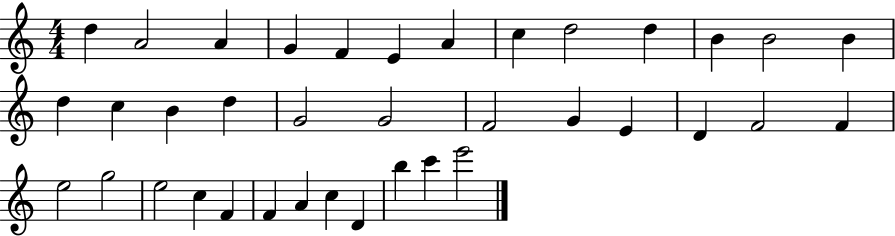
D5/q A4/h A4/q G4/q F4/q E4/q A4/q C5/q D5/h D5/q B4/q B4/h B4/q D5/q C5/q B4/q D5/q G4/h G4/h F4/h G4/q E4/q D4/q F4/h F4/q E5/h G5/h E5/h C5/q F4/q F4/q A4/q C5/q D4/q B5/q C6/q E6/h